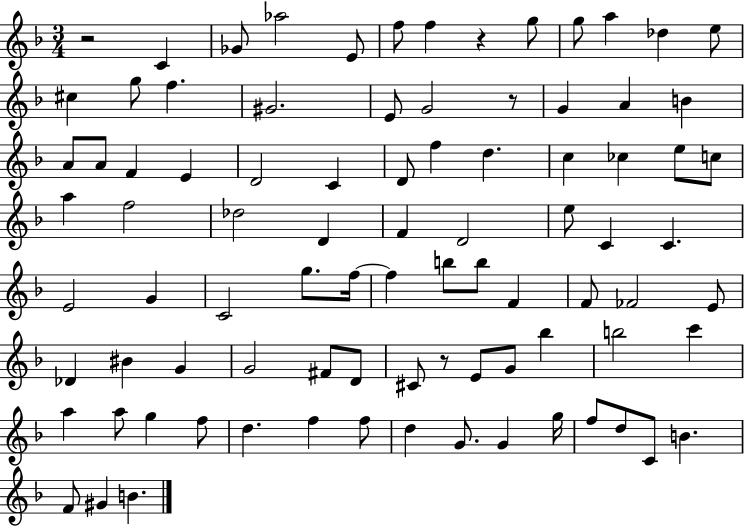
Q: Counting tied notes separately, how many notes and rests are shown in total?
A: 88